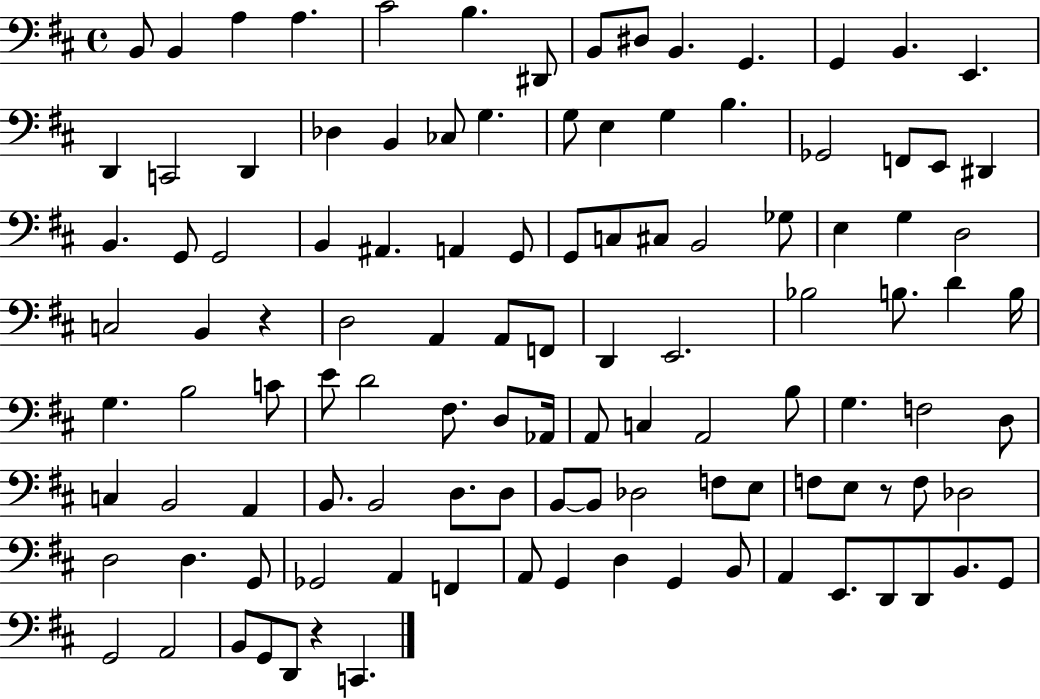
B2/e B2/q A3/q A3/q. C#4/h B3/q. D#2/e B2/e D#3/e B2/q. G2/q. G2/q B2/q. E2/q. D2/q C2/h D2/q Db3/q B2/q Cb3/e G3/q. G3/e E3/q G3/q B3/q. Gb2/h F2/e E2/e D#2/q B2/q. G2/e G2/h B2/q A#2/q. A2/q G2/e G2/e C3/e C#3/e B2/h Gb3/e E3/q G3/q D3/h C3/h B2/q R/q D3/h A2/q A2/e F2/e D2/q E2/h. Bb3/h B3/e. D4/q B3/s G3/q. B3/h C4/e E4/e D4/h F#3/e. D3/e Ab2/s A2/e C3/q A2/h B3/e G3/q. F3/h D3/e C3/q B2/h A2/q B2/e. B2/h D3/e. D3/e B2/e B2/e Db3/h F3/e E3/e F3/e E3/e R/e F3/e Db3/h D3/h D3/q. G2/e Gb2/h A2/q F2/q A2/e G2/q D3/q G2/q B2/e A2/q E2/e. D2/e D2/e B2/e. G2/e G2/h A2/h B2/e G2/e D2/e R/q C2/q.